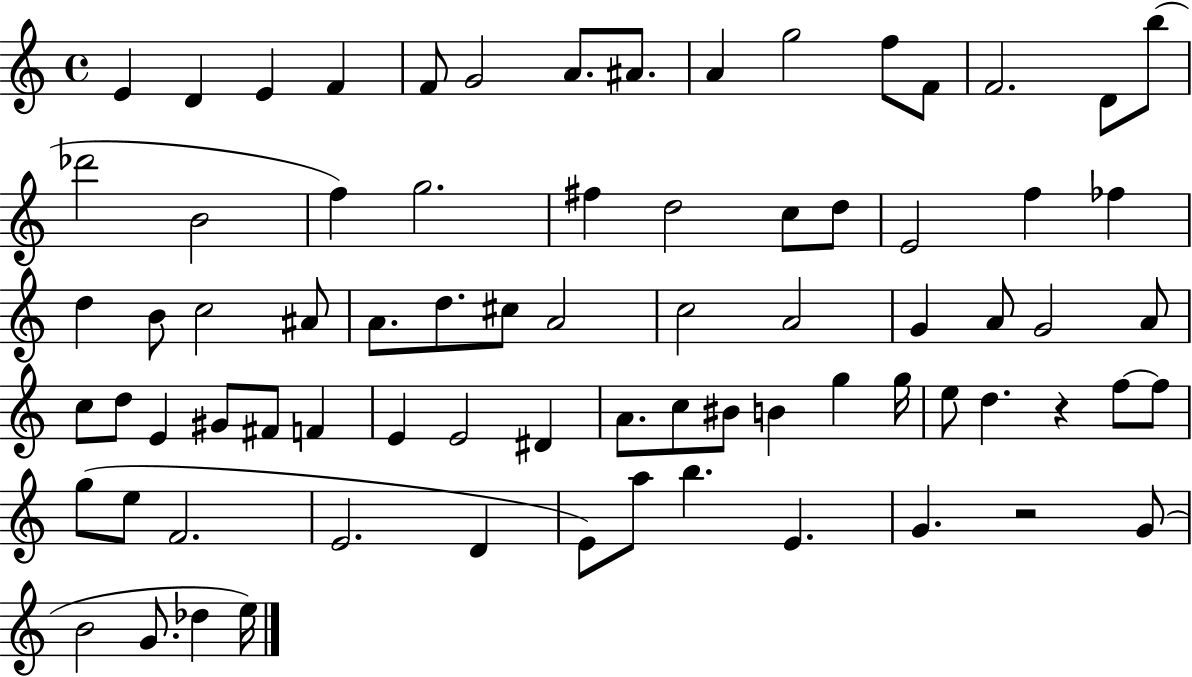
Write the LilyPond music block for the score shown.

{
  \clef treble
  \time 4/4
  \defaultTimeSignature
  \key c \major
  e'4 d'4 e'4 f'4 | f'8 g'2 a'8. ais'8. | a'4 g''2 f''8 f'8 | f'2. d'8 b''8( | \break des'''2 b'2 | f''4) g''2. | fis''4 d''2 c''8 d''8 | e'2 f''4 fes''4 | \break d''4 b'8 c''2 ais'8 | a'8. d''8. cis''8 a'2 | c''2 a'2 | g'4 a'8 g'2 a'8 | \break c''8 d''8 e'4 gis'8 fis'8 f'4 | e'4 e'2 dis'4 | a'8. c''8 bis'8 b'4 g''4 g''16 | e''8 d''4. r4 f''8~ f''8 | \break g''8( e''8 f'2. | e'2. d'4 | e'8) a''8 b''4. e'4. | g'4. r2 g'8( | \break b'2 g'8. des''4 e''16) | \bar "|."
}